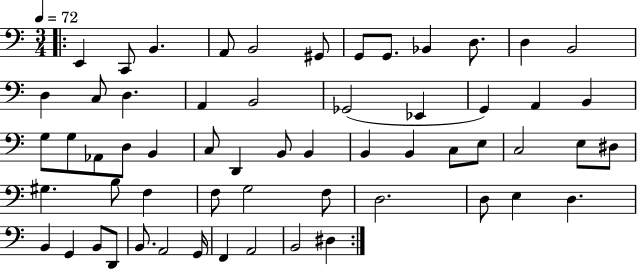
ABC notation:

X:1
T:
M:3/4
L:1/8
Q:1/4=72
K:C clef=bass
|: E,,2 C,, B,,3 | A,, B,,4 ^G,, | G,, G,,3/2 _B,,2 D,3/2 | D,2 B,,4 |
D,2 C, D,3 | A,,2 B,,4 | (_G,,4 _E,,2 | G,,2) A,,2 B,,2 |
G, G, _A,, D, B,,2 | C, D,,2 B,, B,,2 | B,,2 B,,2 C, E, | C,4 E, ^D, |
^G,3 B, F,2 | F, G,4 F, | D,6 | D, E,2 D,3 |
B,,2 G,,2 B,, D,, | B,,3/2 A,,4 G,,/2 | F,,2 A,,4 | B,,4 ^D,2 :|